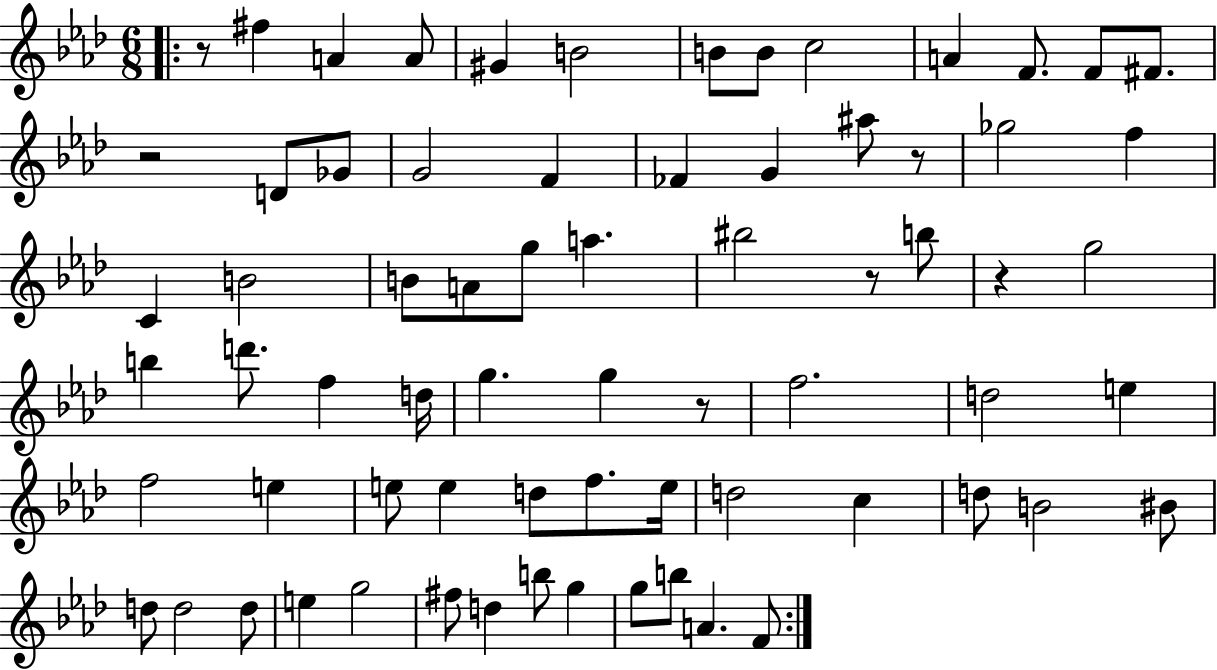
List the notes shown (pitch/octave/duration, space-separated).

R/e F#5/q A4/q A4/e G#4/q B4/h B4/e B4/e C5/h A4/q F4/e. F4/e F#4/e. R/h D4/e Gb4/e G4/h F4/q Fb4/q G4/q A#5/e R/e Gb5/h F5/q C4/q B4/h B4/e A4/e G5/e A5/q. B#5/h R/e B5/e R/q G5/h B5/q D6/e. F5/q D5/s G5/q. G5/q R/e F5/h. D5/h E5/q F5/h E5/q E5/e E5/q D5/e F5/e. E5/s D5/h C5/q D5/e B4/h B#4/e D5/e D5/h D5/e E5/q G5/h F#5/e D5/q B5/e G5/q G5/e B5/e A4/q. F4/e